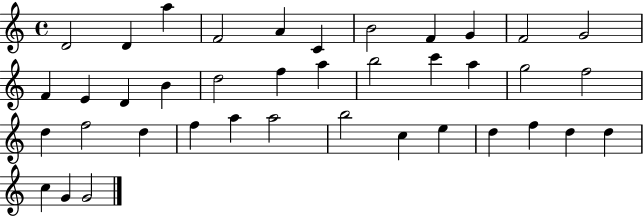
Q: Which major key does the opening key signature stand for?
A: C major